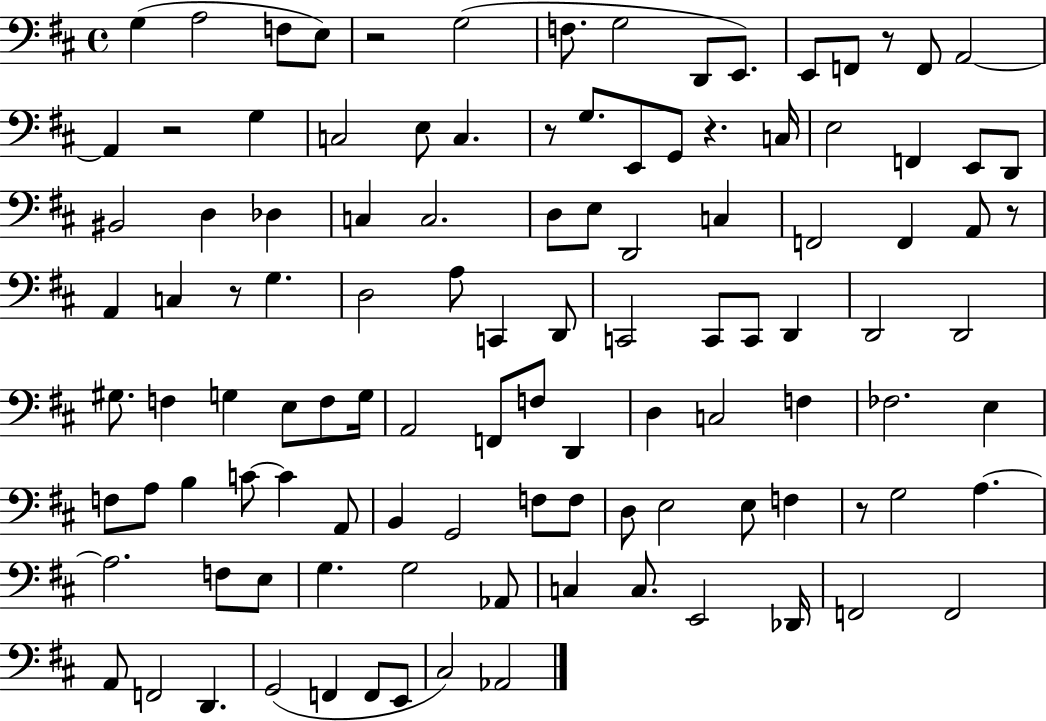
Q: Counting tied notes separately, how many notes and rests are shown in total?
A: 111